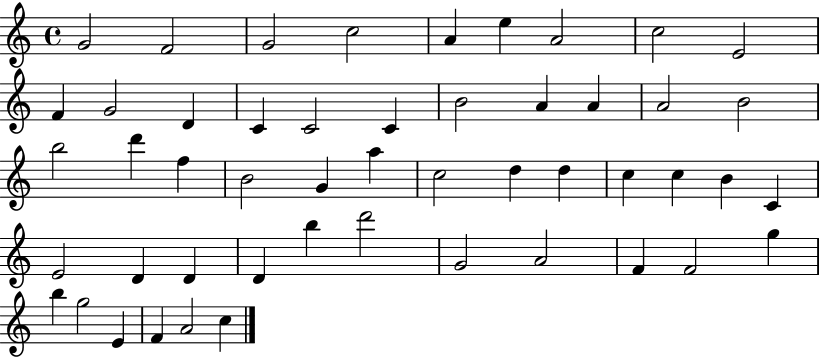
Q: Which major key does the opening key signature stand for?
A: C major